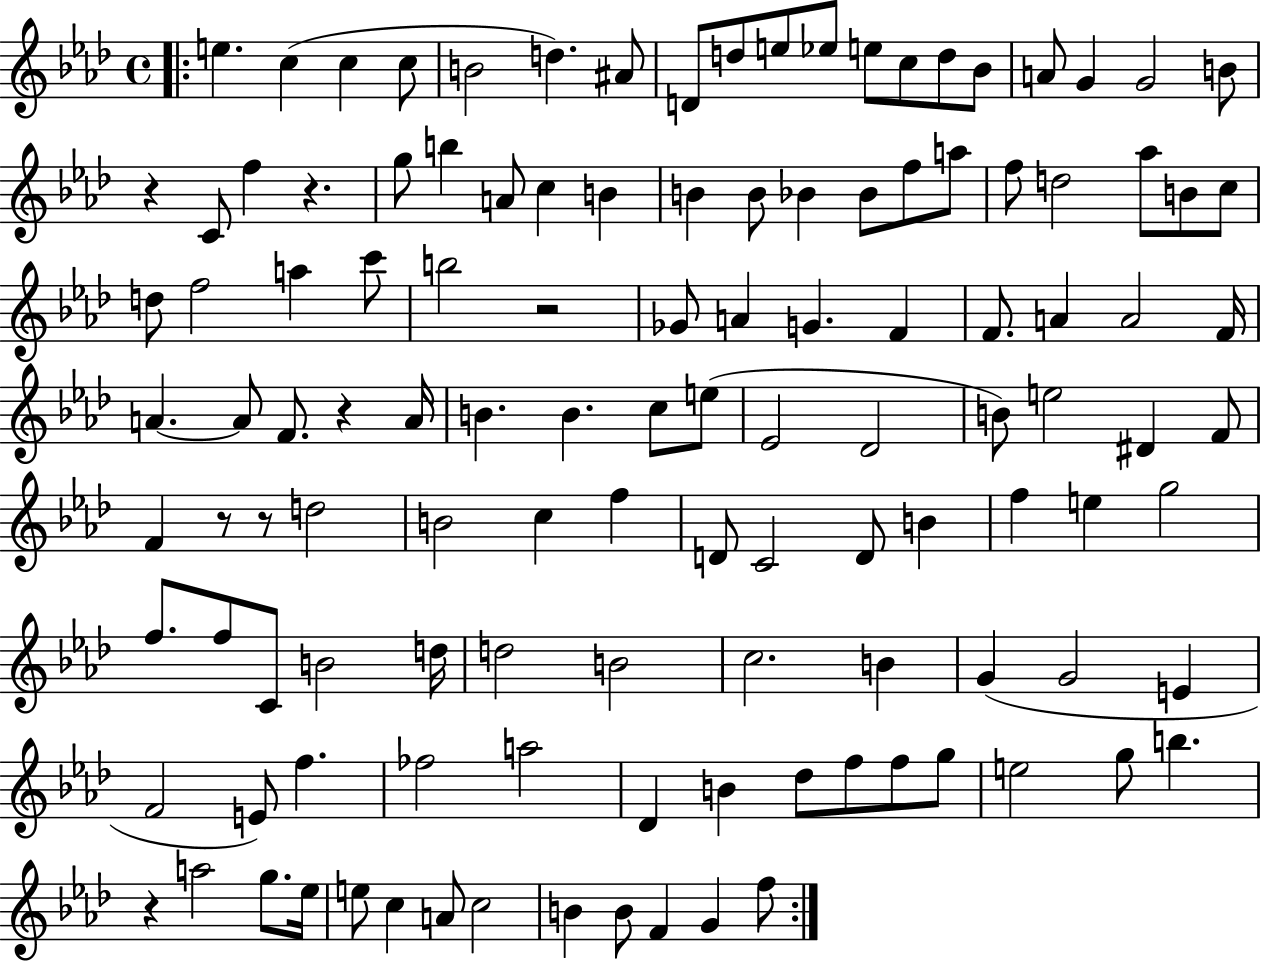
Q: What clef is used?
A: treble